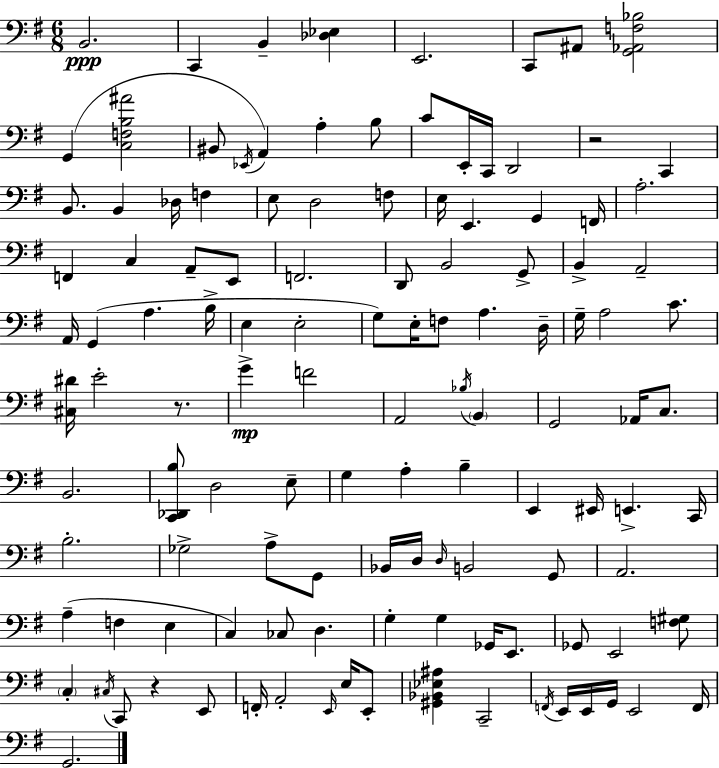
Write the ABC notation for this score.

X:1
T:
M:6/8
L:1/8
K:G clef=bass
!ppp!B,,6 | C,,2 !tenuto!B,,2 [_D,_E,]2 | E,,6 | C,, ^A,, [G,,_A,,=F,_B,]4 |
(G,,2 [C,=F,B,^A]4 | ^B,, {/_E,,/2} A,,2) .A,2 =B, | C .E,,/2 C,,/2 D,,4 | z4 C,,2 |
B,,3/2 B,,2 _D,/2 =F,2 | E, D,4 =F, | E,/2 E,,3 G,,2 =F,,/2 | .A,6 |
=F,,2 C,2 !tenuto!A,, E,, | =F,,6 | D,, B,,4 !accent!G,, | !accent!B,,2 !tenuto!A,,4 |
A,,/2 (G,,2 A,3 !accent!B,/2 | E,2 .E,4 | G,) .E,/2 =F, A,3 !tenuto!D,/2 | !tenuto!G,/2 A,4 C3/2 |
[^C,^D]/2 .E4 z3/2 | !mp!!accent!G2 =F4 | A,,4 {/_B,/2} =B,,2 | G,,4 _A,,/2 C,3/2 |
B,,6 | [C,,_D,,B,] =D,4 !tenuto!E, | G,2 .A,2 !tenuto!B,2 | E,,2 ^E,,/2 !accent!=E,,3 C,,/2 |
.B,6 | !accent!_G,4 !accent!A, =G,, | _B,,/2 D,/2 {D,/2} =B,,4 G,, | A,,6 |
(!tenuto!A,2 =F,2 E,2 | C,2) _C, D,3 | .G,2 G,2 _G,,/2 E,,3/2 | _G,, E,,4 [=F,^G,] |
.C,2 {/^C,/2} =C,, z2 E,, | .=F,,/2 .A,,4 {E,,/2} E,/2 .E,, | [^G,,_B,,_E,^A,]2 !tenuto!C,,4 | {/=F,,/2} E,,/2 E,,/2 G,,/2 E,,4 =F,,/2 |
G,,6 |]